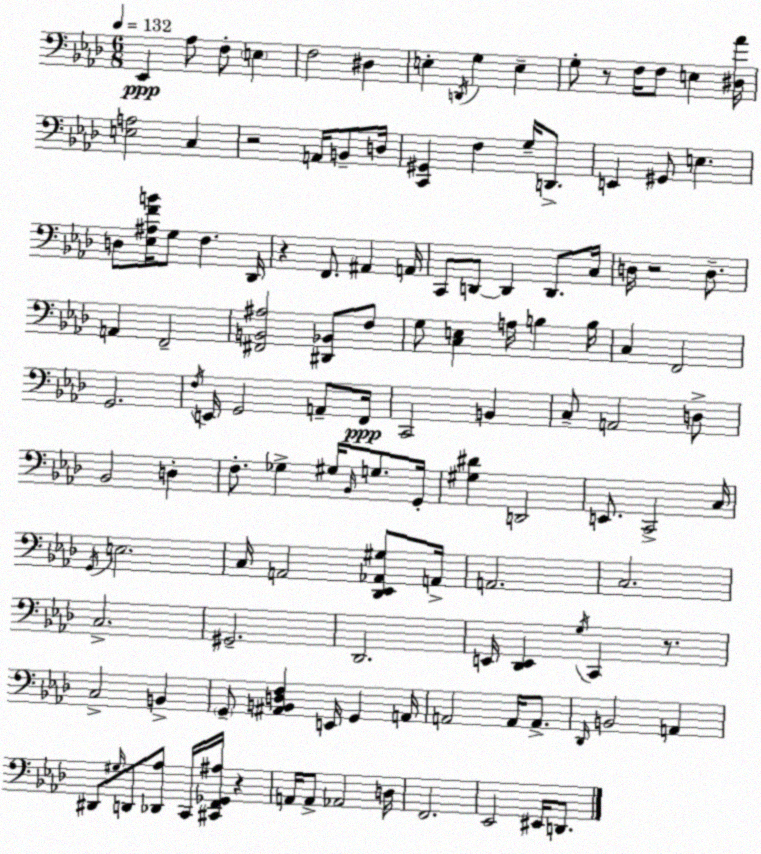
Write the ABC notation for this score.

X:1
T:
M:6/8
L:1/8
Q:1/4=132
K:Fm clef=bass
!ppp!E,,2 A, .F, =E,2 | F,4 ^D,2 | .=E,2 {/=D,,/2} G,2 !tenuto!=E,2 | .G, z F,/2 F, =E,2 [^D,A]/2 |
[=E,=A,]4 C,2 | z4 =A,,/2 !tenuto!=B,, =D,/2 | [C,,^G,,]2 F,2 !tenuto!=G,/2 !accent!=D,,3/2 | =E,,2 ^G,, =E,3 |
=D, [E,^A,F=B]/2 G, F,3 _D,,/2 | z2 F,,3/2 ^A,,2 =A,,/2 | C,, =D,,- =D,,2 =D,,3/2 C,/2 | =D,/2 z4 !tenuto!=D,3/2 |
=A,,2 !tenuto!F,,4 | [^F,,=B,,^A,]4 [^D,,_B,,] =F, | G, [C,=E,]2 =A,/2 =B,2 =B,/2 | C,2 F,,4 |
G,,6 | {/F,/2} =E,,/2 G,,4 !tenuto!=A,, !ppp!F,,/2 | C,,4 =B,,2 | !tenuto!C, =A,,4 !accent!=D, |
B,,4 .=D,2 | .F,3/2 !accent!_G,2 ^G,/2 {B,,/2} =G,3/2 .=G,,/2 | [^G,^D]2 =D,,4 | =E,,3/2 !accent!C,,4 C,/2 |
{/G,,/2} =E,6 | C,/2 =A,,4 [D,,E,,_A,,^G,] !accent!=A,,/2 | =A,,6 | C,6 |
!accent!C,6 | !tenuto!^G,,6 | D,,6 | =E,,/2 [D,,=E,,]2 {/G,/2} C,,2 z3/2 |
!accent!C,4 !accent!=B,,2 | !tenuto!G,, [^A,,=B,,=D,F,]2 =E,,/2 G,,2 =A,,/2 | =A,,4 =A,,/2 !accent!=A,,3/2 | {D,,/2} =B,,4 =A,,2 |
^D,, {^G,/2} =D,, [_D,,A,] C,,/2 [^C,,F,,_G,,^A,]/2 z2 | =A,,/2 !accent!=A,, _A,,4 =D,/2 | F,,6 | E,,4 ^E,,/2 =D,,3/2 |]